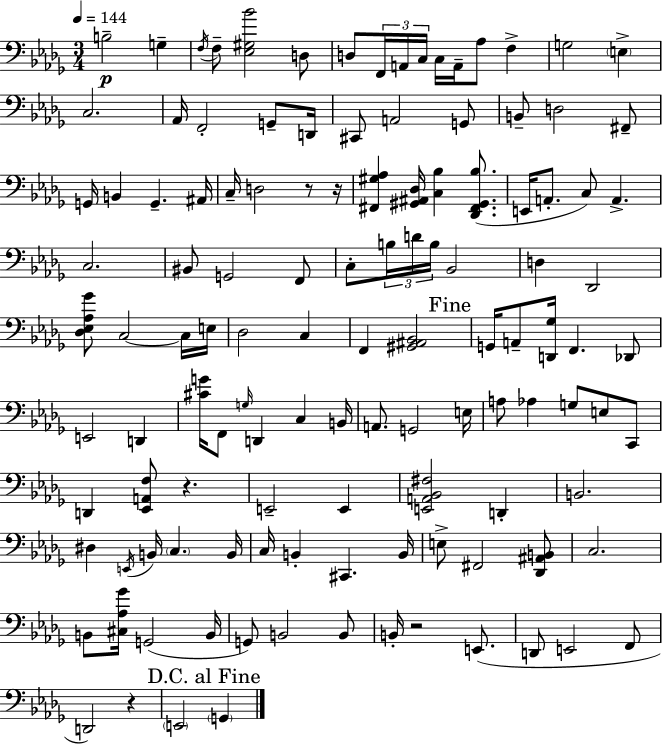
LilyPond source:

{
  \clef bass
  \numericTimeSignature
  \time 3/4
  \key bes \minor
  \tempo 4 = 144
  b2--\p g4-- | \acciaccatura { f16 } f8-- <ees gis bes'>2 d8 | d8 \tuplet 3/2 { f,16 a,16 c16 } c16 a,16-- aes8 f4-> | g2 \parenthesize e4-> | \break c2. | aes,16 f,2-. g,8-- d,16 | cis,8 a,2 g,8 | b,8-- d2 fis,8-- | \break g,16 b,4 g,4.-- ais,16 | c16-- d2 r8 r16 | <fis, gis aes>4 <gis, ais, des>16 <c bes>4 <des, fis, gis, bes>8.( | e,16 a,8.-. c8) a,4.-> | \break c2. | bis,8 g,2 f,8 | c8-. \tuplet 3/2 { b16 d'16 b16 } bes,2 | d4 des,2 | \break <des ees aes ges'>8 c2~ c16 e16 | des2 c4 | f,4 <gis, ais, bes,>2 | \once \override Score.RehearsalMark.break-visibility = #begin-of-line-invisible \once \override Score.RehearsalMark.self-alignment-X = #RIGHT \mark "Fine" g,16 a,8-- <d, ges>16 f,4. des,8 | \break e,2 d,4 | <cis' g'>16 f,8 \grace { g16 } d,4 c4 b,16 | a,8. g,2 e16 | a8 aes4 g8 e8 c,8 | \break d,4 <ees, a, f>8 r4. | e,2-- e,4 | <e, a, bes, fis>2 d,4-. | b,2. | \break dis4 \acciaccatura { e,16 } b,16 \parenthesize c4. b,16 | c16 b,4-. cis,4. b,16 | e8-> fis,2 <des, ais, b,>8 | c2. | \break b,8 <cis aes ges'>16 g,2( b,16 | g,8) b,2 b,8 | b,16-. r2 e,8.( | d,8 e,2 f,8 | \break d,2) r4 | \parenthesize e,2 \parenthesize g,4 | \once \override Score.RehearsalMark.break-visibility = #begin-of-line-invisible \once \override Score.RehearsalMark.self-alignment-X = #RIGHT \mark "D.C. al Fine" \bar "|."
}